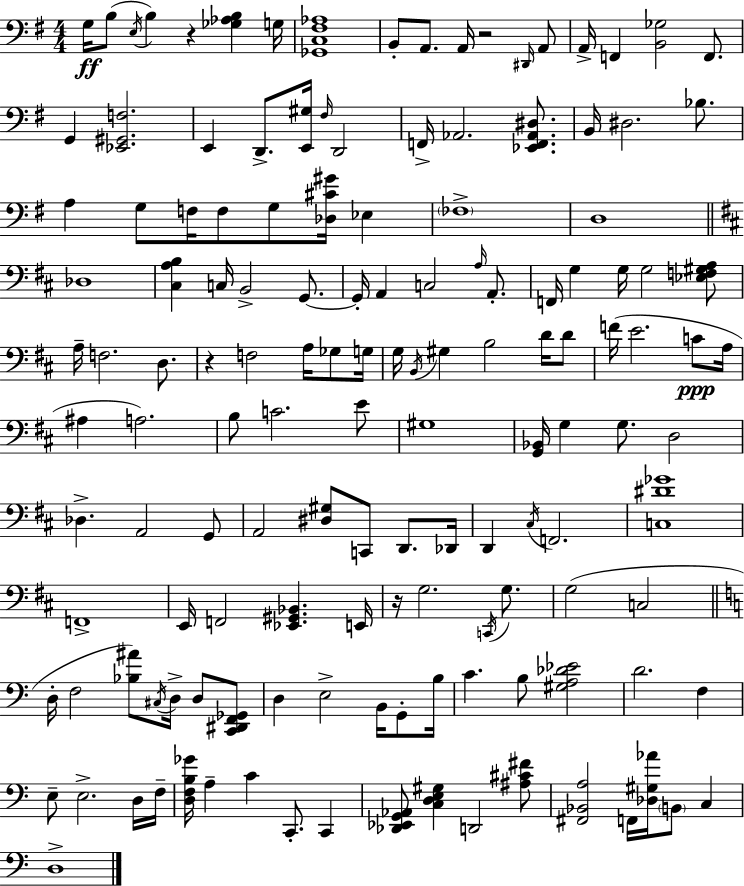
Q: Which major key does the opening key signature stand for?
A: G major